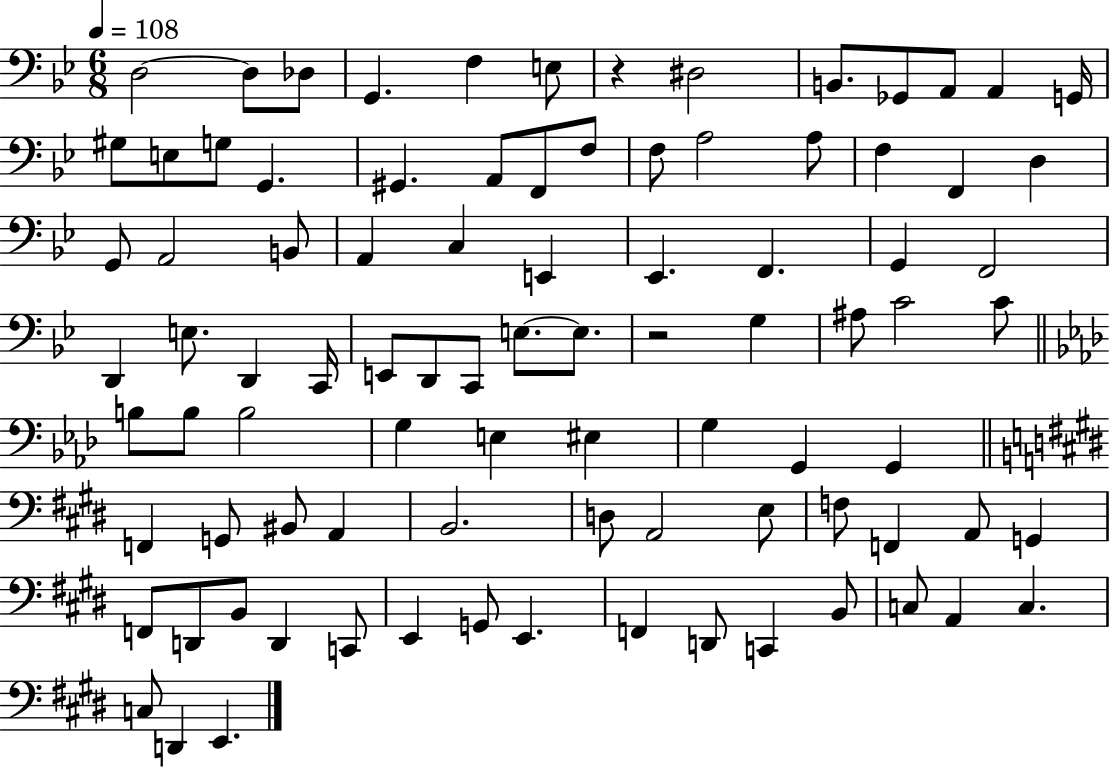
{
  \clef bass
  \numericTimeSignature
  \time 6/8
  \key bes \major
  \tempo 4 = 108
  d2~ d8 des8 | g,4. f4 e8 | r4 dis2 | b,8. ges,8 a,8 a,4 g,16 | \break gis8 e8 g8 g,4. | gis,4. a,8 f,8 f8 | f8 a2 a8 | f4 f,4 d4 | \break g,8 a,2 b,8 | a,4 c4 e,4 | ees,4. f,4. | g,4 f,2 | \break d,4 e8. d,4 c,16 | e,8 d,8 c,8 e8.~ e8. | r2 g4 | ais8 c'2 c'8 | \break \bar "||" \break \key aes \major b8 b8 b2 | g4 e4 eis4 | g4 g,4 g,4 | \bar "||" \break \key e \major f,4 g,8 bis,8 a,4 | b,2. | d8 a,2 e8 | f8 f,4 a,8 g,4 | \break f,8 d,8 b,8 d,4 c,8 | e,4 g,8 e,4. | f,4 d,8 c,4 b,8 | c8 a,4 c4. | \break c8 d,4 e,4. | \bar "|."
}